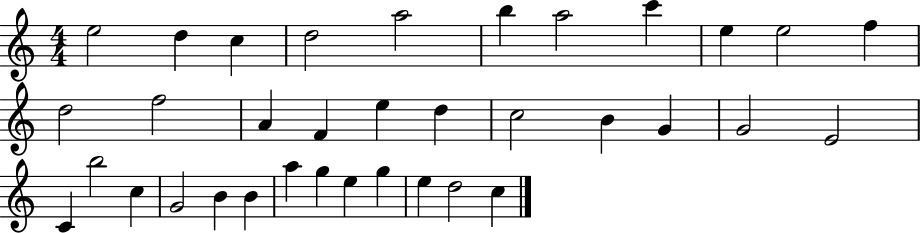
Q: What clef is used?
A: treble